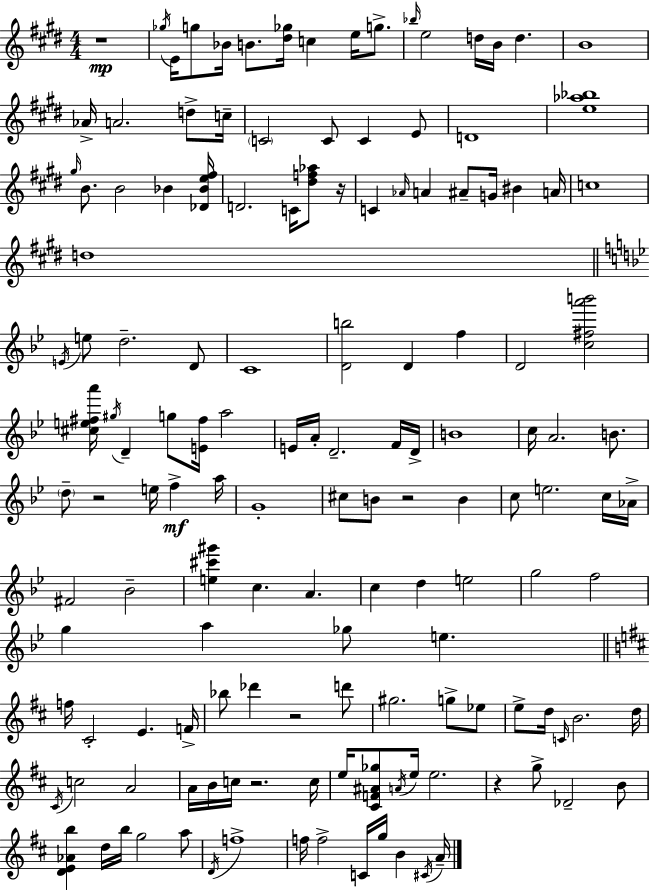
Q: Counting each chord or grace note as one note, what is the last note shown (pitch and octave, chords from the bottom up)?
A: A4